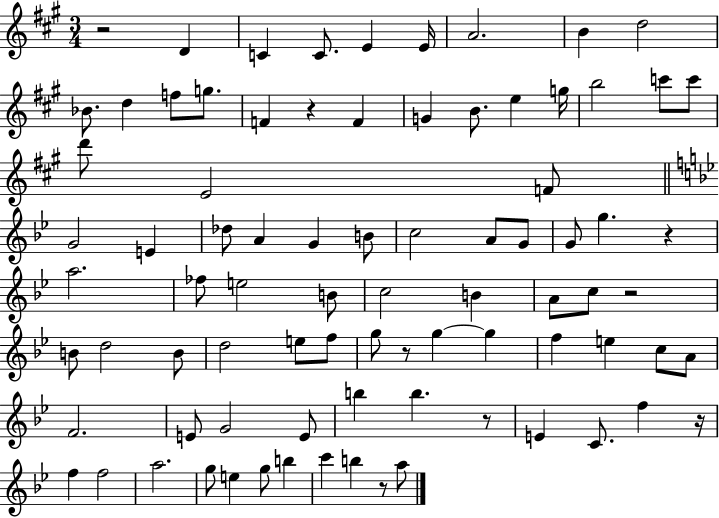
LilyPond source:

{
  \clef treble
  \numericTimeSignature
  \time 3/4
  \key a \major
  r2 d'4 | c'4 c'8. e'4 e'16 | a'2. | b'4 d''2 | \break bes'8. d''4 f''8 g''8. | f'4 r4 f'4 | g'4 b'8. e''4 g''16 | b''2 c'''8 c'''8 | \break d'''8 e'2 f'8 | \bar "||" \break \key g \minor g'2 e'4 | des''8 a'4 g'4 b'8 | c''2 a'8 g'8 | g'8 g''4. r4 | \break a''2. | fes''8 e''2 b'8 | c''2 b'4 | a'8 c''8 r2 | \break b'8 d''2 b'8 | d''2 e''8 f''8 | g''8 r8 g''4~ g''4 | f''4 e''4 c''8 a'8 | \break f'2. | e'8 g'2 e'8 | b''4 b''4. r8 | e'4 c'8. f''4 r16 | \break f''4 f''2 | a''2. | g''8 e''4 g''8 b''4 | c'''4 b''4 r8 a''8 | \break \bar "|."
}